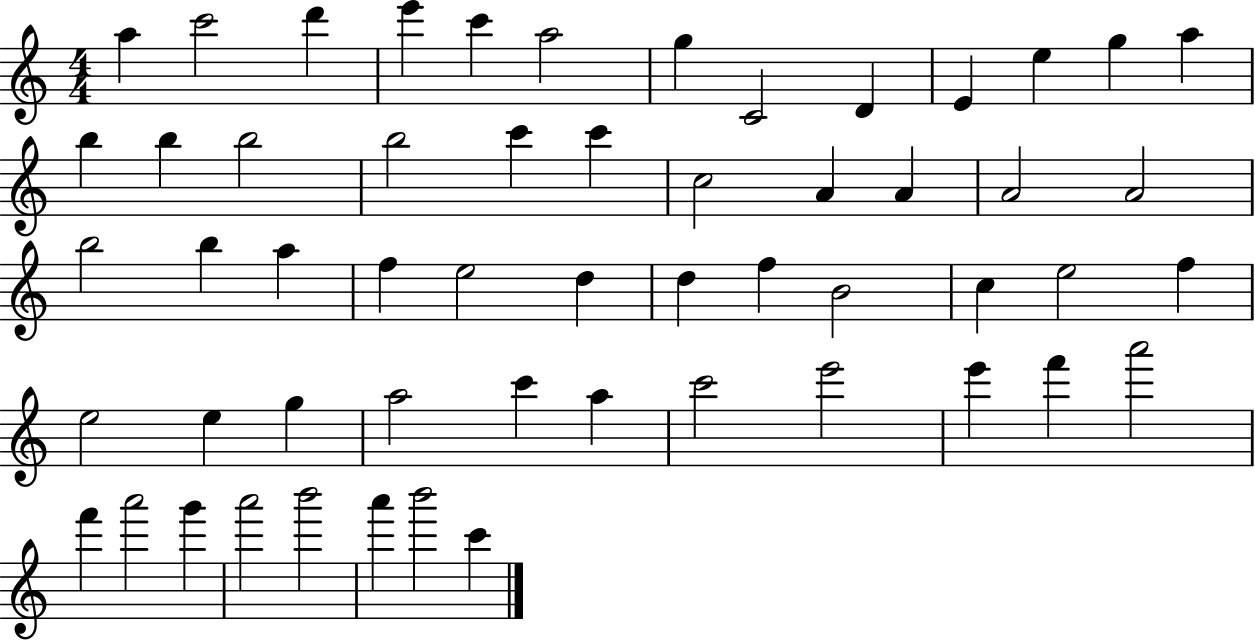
A5/q C6/h D6/q E6/q C6/q A5/h G5/q C4/h D4/q E4/q E5/q G5/q A5/q B5/q B5/q B5/h B5/h C6/q C6/q C5/h A4/q A4/q A4/h A4/h B5/h B5/q A5/q F5/q E5/h D5/q D5/q F5/q B4/h C5/q E5/h F5/q E5/h E5/q G5/q A5/h C6/q A5/q C6/h E6/h E6/q F6/q A6/h F6/q A6/h G6/q A6/h B6/h A6/q B6/h C6/q